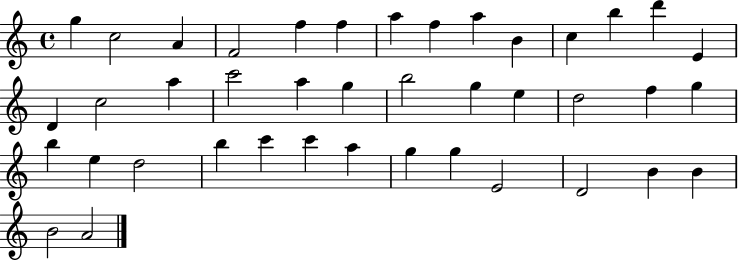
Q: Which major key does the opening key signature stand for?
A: C major